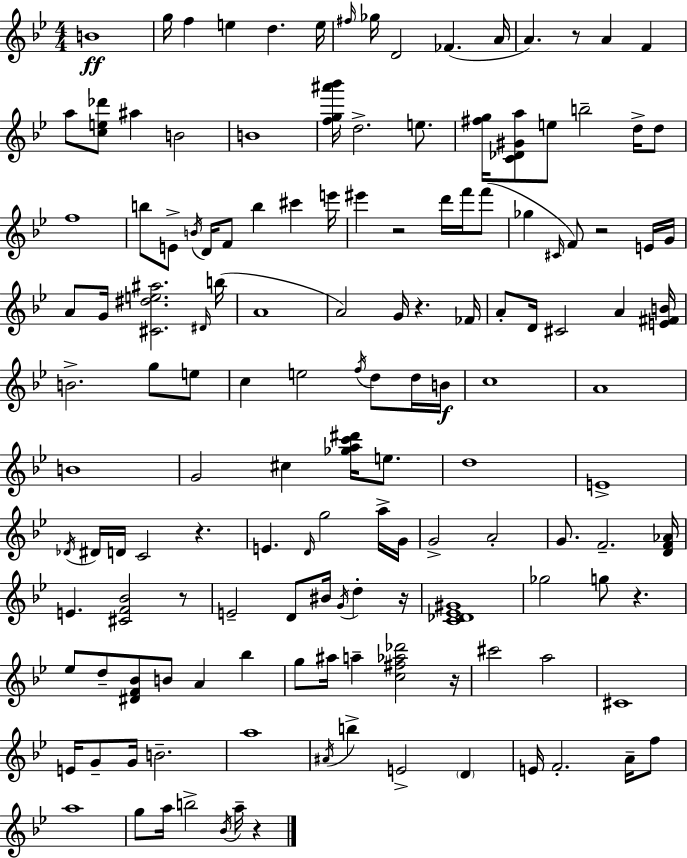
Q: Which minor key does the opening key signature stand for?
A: G minor